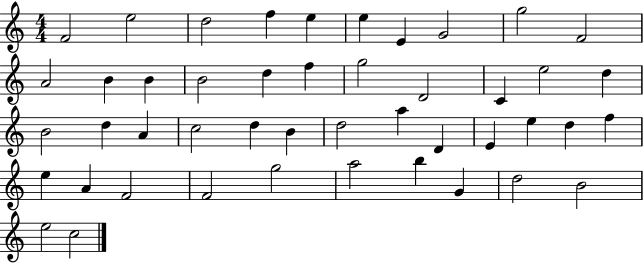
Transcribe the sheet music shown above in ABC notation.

X:1
T:
M:4/4
L:1/8
K:C
F4 e4 | d4 f2 e2 | e2 E2 G4 | g4 F4 |
A4 B2 B2 | B4 d2 f2 | g4 D4 | C2 e4 d2 |
B4 d2 A2 | c4 d2 B2 | d4 a2 D2 | E2 e2 d2 f2 |
e2 A2 F4 | F4 g4 | a4 b2 G2 | d4 B4 |
e4 c4 |]